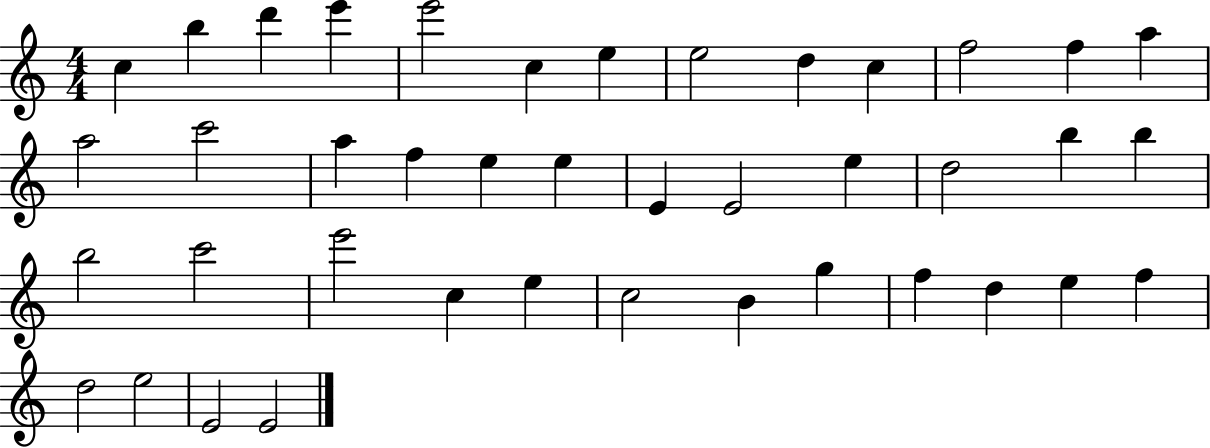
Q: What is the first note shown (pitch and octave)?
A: C5